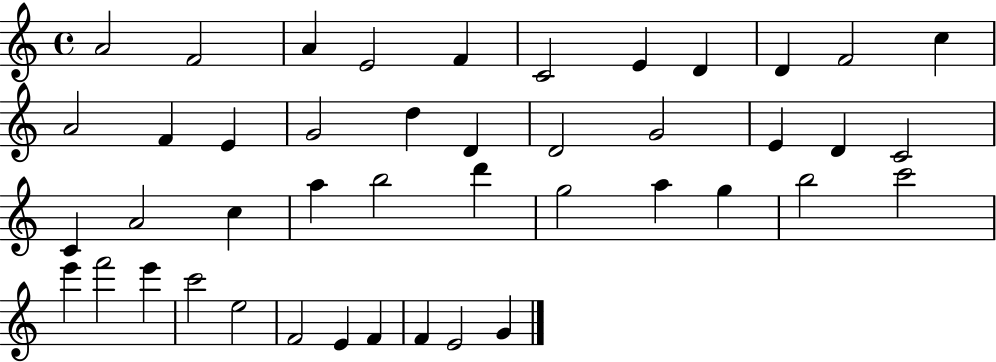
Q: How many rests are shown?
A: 0